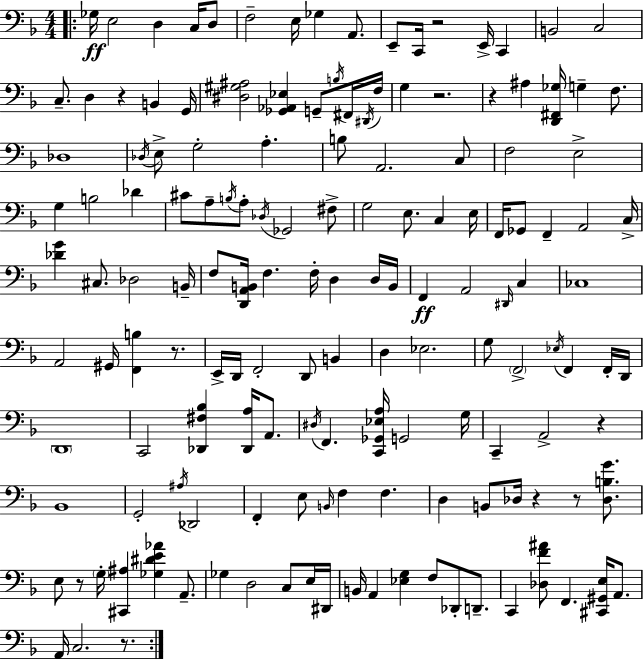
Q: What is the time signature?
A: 4/4